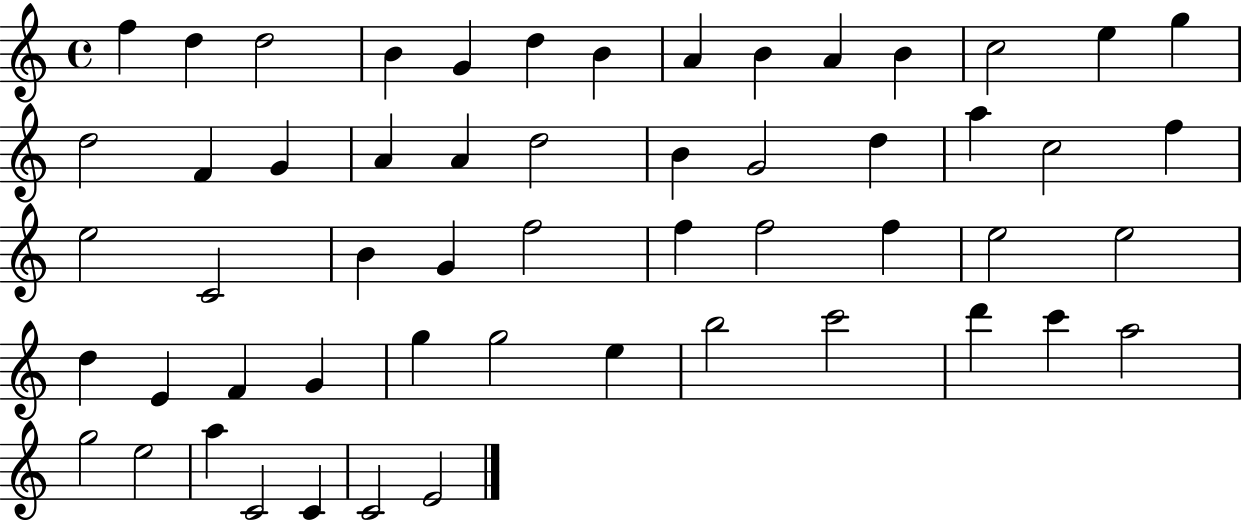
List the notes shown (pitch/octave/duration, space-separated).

F5/q D5/q D5/h B4/q G4/q D5/q B4/q A4/q B4/q A4/q B4/q C5/h E5/q G5/q D5/h F4/q G4/q A4/q A4/q D5/h B4/q G4/h D5/q A5/q C5/h F5/q E5/h C4/h B4/q G4/q F5/h F5/q F5/h F5/q E5/h E5/h D5/q E4/q F4/q G4/q G5/q G5/h E5/q B5/h C6/h D6/q C6/q A5/h G5/h E5/h A5/q C4/h C4/q C4/h E4/h